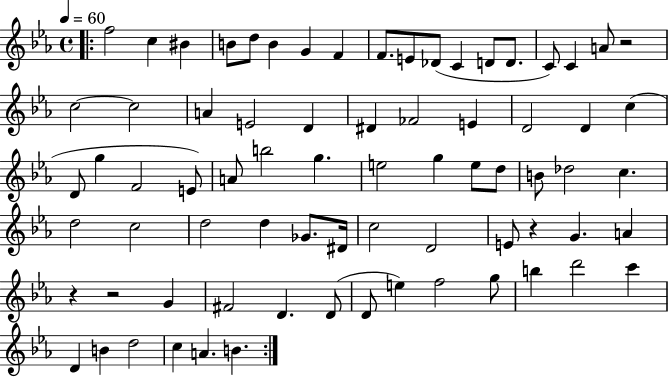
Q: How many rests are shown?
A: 4